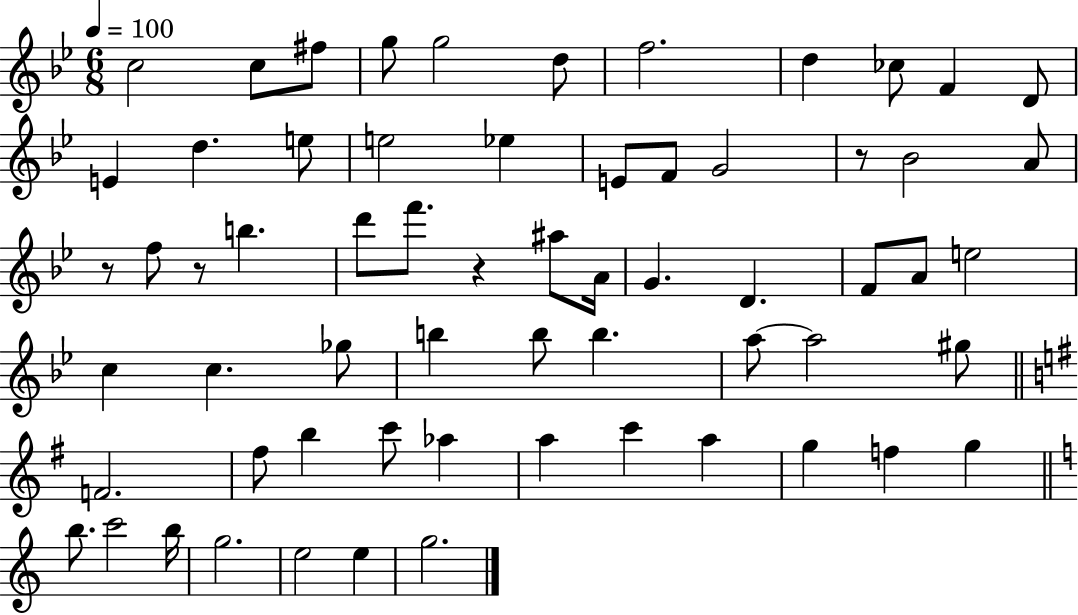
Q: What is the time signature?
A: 6/8